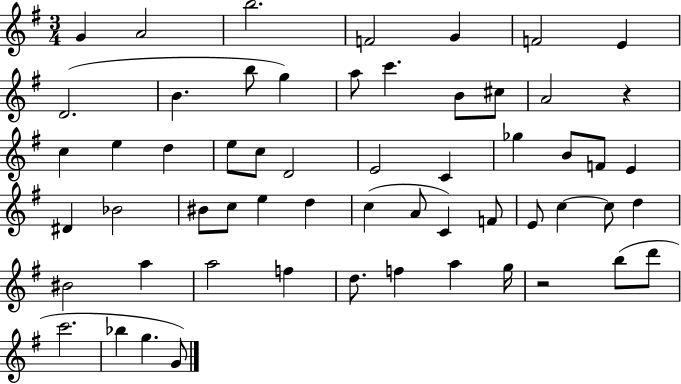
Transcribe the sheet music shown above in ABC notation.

X:1
T:
M:3/4
L:1/8
K:G
G2 A4 | b6 | =F4 G2 | =F4 E2 |
(D6 | B3 b g2) | a c'3 B ^c | A4 z2 |
c2 e2 d2 | e c D4 | E4 C2 | _g2 B =F E2 |
^D2 _B4 | ^B c e2 d2 | (c2 A C2) =F | E c2- c d2 |
^B4 a2 | a4 =f2 | d3/2 =f2 a2 g/2 | z4 (b d' |
c'6 | _b2 g3 G) |]